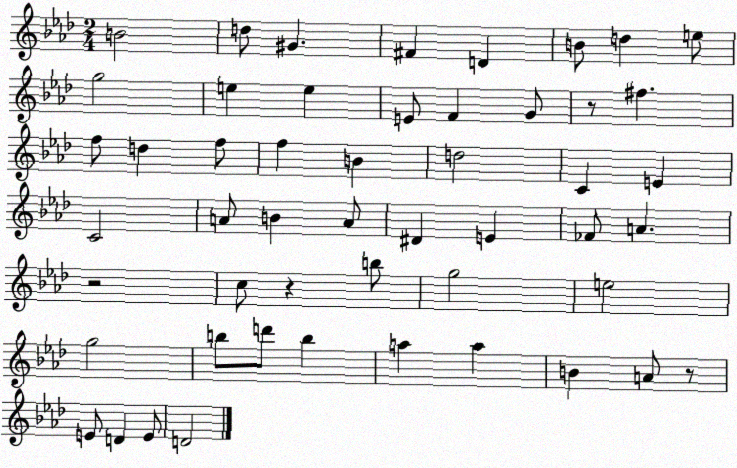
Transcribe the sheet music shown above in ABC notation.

X:1
T:
M:2/4
L:1/8
K:Ab
=B4 | =d ^G3 | ^F2 =D2 | =B =d2 =e |
g4 | =e2 =e2 | =E F2 G | z ^f3 |
f =d2 f | f2 =B2 | =d4 | C2 =E2 |
C4 | =A =B2 =A | ^D2 =E2 | _F =A3 |
z4 | c z2 =b | g4 | =e4 |
g4 | =b =d' =b2 | =a2 =a2 | =B2 =A z |
=E =D2 =E | =D4 |]